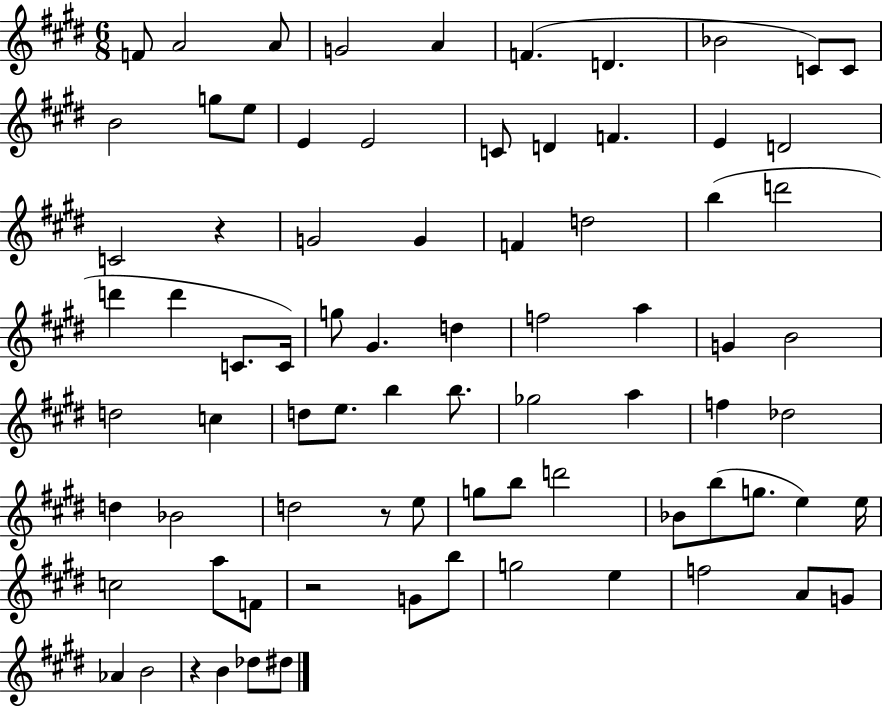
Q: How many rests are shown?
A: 4